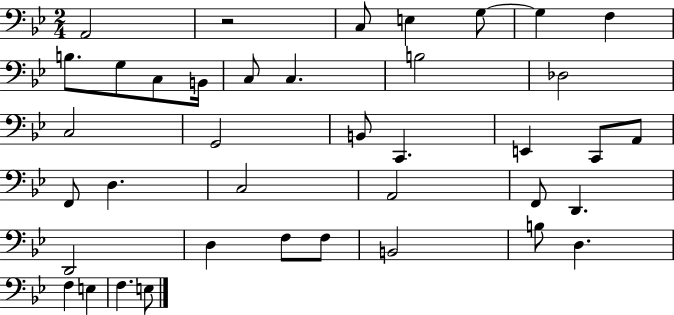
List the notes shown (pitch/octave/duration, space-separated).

A2/h R/h C3/e E3/q G3/e G3/q F3/q B3/e. G3/e C3/e B2/s C3/e C3/q. B3/h Db3/h C3/h G2/h B2/e C2/q. E2/q C2/e A2/e F2/e D3/q. C3/h A2/h F2/e D2/q. D2/h D3/q F3/e F3/e B2/h B3/e D3/q. F3/q E3/q F3/q. E3/e